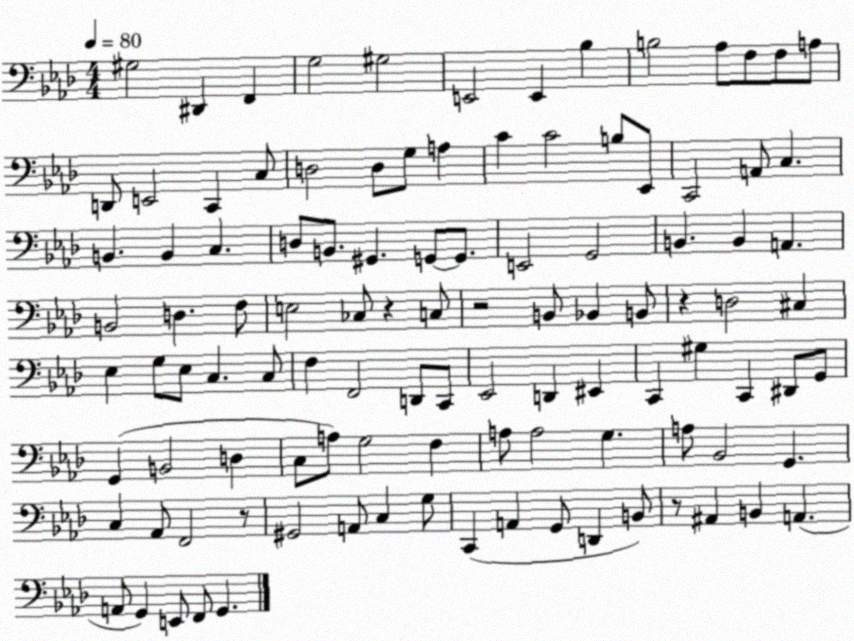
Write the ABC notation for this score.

X:1
T:
M:4/4
L:1/8
Q:1/4=80
K:Ab clef=bass
^G,4 ^D,,2 F,,2 | G,4 ^G,4 | =E,,4 =E,,2 B,2 | =B,4 A, F, F, =A, |
=D,, =E,,4 C,,2 C, | =D,4 =D, G, =A,2 | C2 C4 =B, E,, | C,,4 =A,, C,3 |
=B,,3 =B,,2 C,3 | =D, =B,,3/2 ^G,,3 =G,,- =G,,3/2 | =E,,4 G,,4 | =B,,3 =B,,2 =A,,3 |
=B,,4 =D,3 F, | =E,4 _C, z2 =C, | z4 =B,, _B,,2 =B,, | z2 =D,4 ^C,2 |
E,2 G, E, C,3 C, | F,2 F,,4 =D,, C,, | E,,4 =D,,2 ^E,,2 | C,,2 ^G,2 C,,2 ^D,, =G,, |
(G,,2 =B,,4 =D,2 | C, =A,) G,4 F,2 | =A, =A,4 G,3 | =A, B,,4 G,,3 |
C,2 A,, F,,4 z | ^G,,4 =A,, C,2 =G, | (C,,2 =A,,2 G,, =D,,2 =B,,) | z ^A,,2 =B,,2 (=A,,3 |
=A,, G,,2) =E,, F,, G,,3 |]